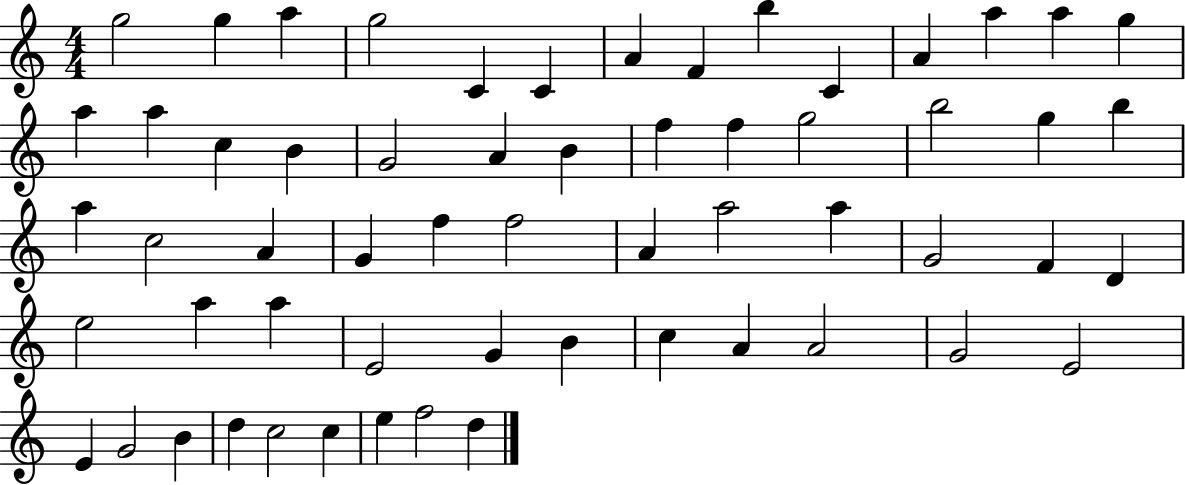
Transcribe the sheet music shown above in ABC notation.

X:1
T:
M:4/4
L:1/8
K:C
g4 g2 a2 | g4 C2 C2 | A2 F2 b2 C2 | A2 a2 a2 g2 |
a2 a2 c2 B2 | G4 A2 B2 | f2 f2 g4 | b4 g2 b2 |
a2 c4 A2 | G2 f2 f4 | A2 a4 a2 | G4 F2 D2 |
e4 a2 a2 | E4 G2 B2 | c2 A2 A4 | G4 E4 |
E2 G4 B2 | d2 c4 c2 | e2 f4 d2 |]